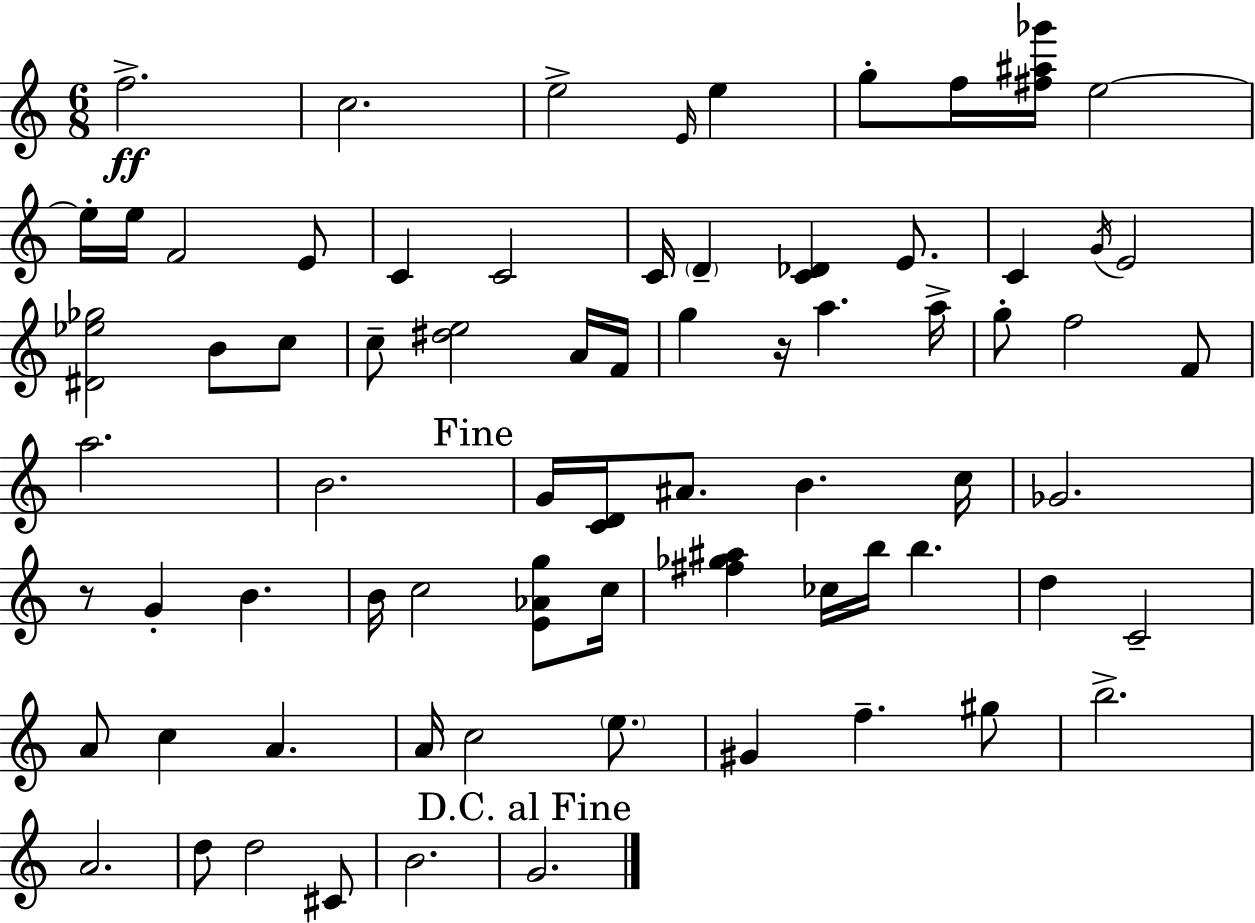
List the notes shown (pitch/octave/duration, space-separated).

F5/h. C5/h. E5/h {E4/s} E5/q G5/e F5/s [F#5,A#5,Gb6]/s E5/h E5/s E5/s F4/h E4/e C4/q C4/h C4/s D4/q [C4,Db4]/q E4/e. C4/q {G4/s} E4/h [D#4,Eb5,Gb5]/h B4/e C5/e C5/e [D#5,E5]/h A4/s F4/s G5/q R/s A5/q. A5/s G5/e F5/h F4/e A5/h. B4/h. G4/s [C4,D4]/s A#4/e. B4/q. C5/s Gb4/h. R/e G4/q B4/q. B4/s C5/h [E4,Ab4,G5]/e C5/s [F#5,Gb5,A#5]/q Cb5/s B5/s B5/q. D5/q C4/h A4/e C5/q A4/q. A4/s C5/h E5/e. G#4/q F5/q. G#5/e B5/h. A4/h. D5/e D5/h C#4/e B4/h. G4/h.